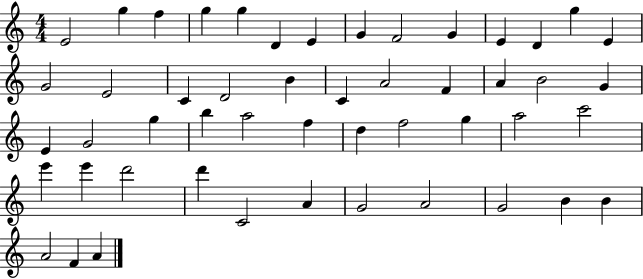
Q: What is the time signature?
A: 4/4